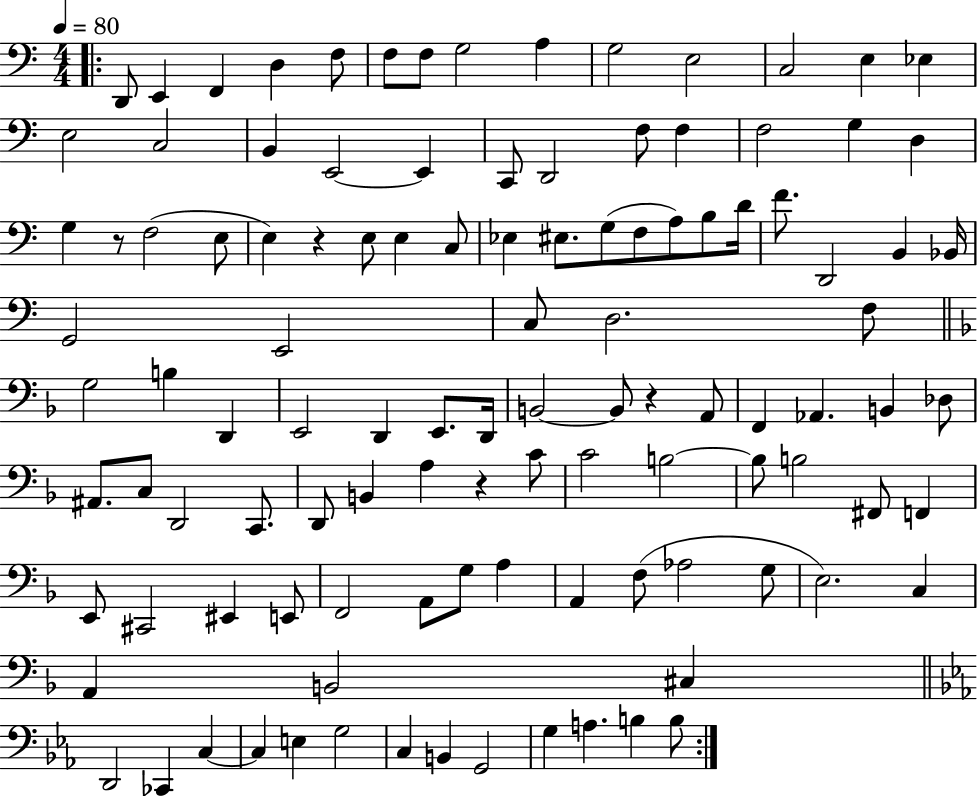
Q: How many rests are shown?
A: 4